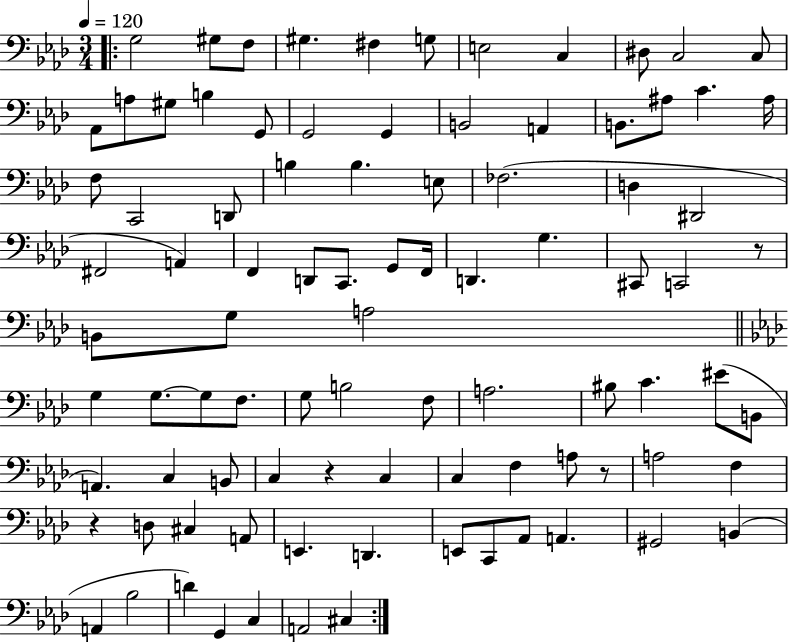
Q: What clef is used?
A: bass